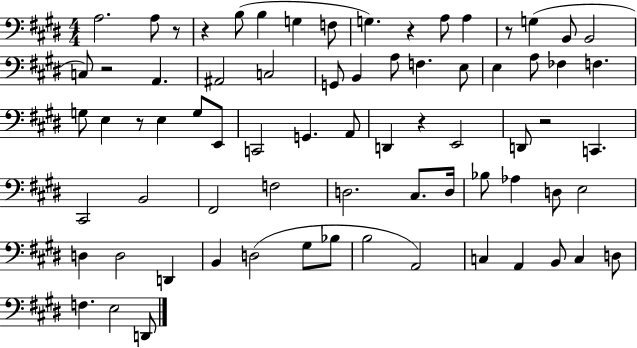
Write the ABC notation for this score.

X:1
T:
M:4/4
L:1/8
K:E clef=bass
A,6 A, z | z2 (B, B,2 =G,2 =F, | =G,3) z2 A, A,2 | z (=G,2 B,, B,,4 |
=C,) z4 A,,3 | ^A,,4 =C,4 | =G,, B,,2 A, =F,3 E, | E,2 A, _F,2 =F,3 |
=G, E,2 z E,2 =G, E,, | =C,,4 =G,,3 A,, | =D,,2 z2 E,,4 | =D,, z4 =C,,3 |
C,,4 B,,4 | F,,4 =F,4 | =D,6 C,3/2 =D,/2 | _B, _A,2 =D, E,4 |
=D,2 =D,4 =D,,2 | B,,2 (=D,4 G, _B, | B,4 A,,4) | =C,2 A,,2 B,, =C,2 =D, |
=F,3 E,4 =D,, |]